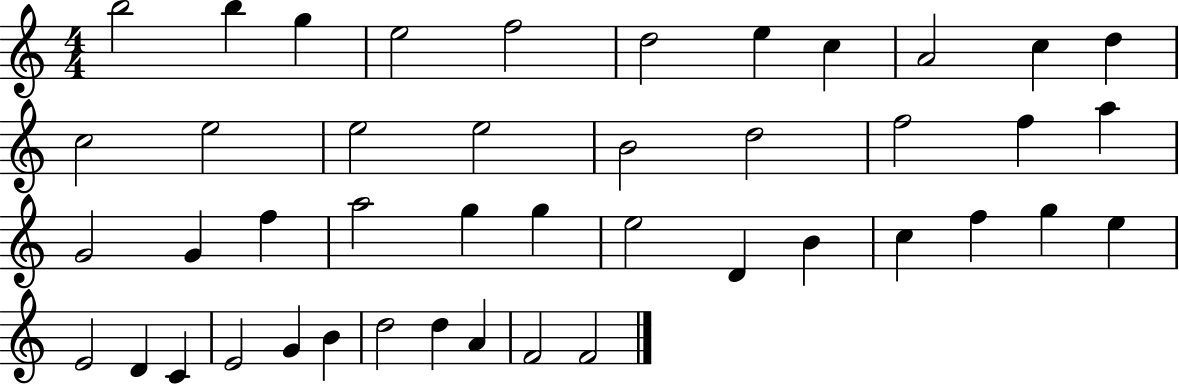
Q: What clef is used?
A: treble